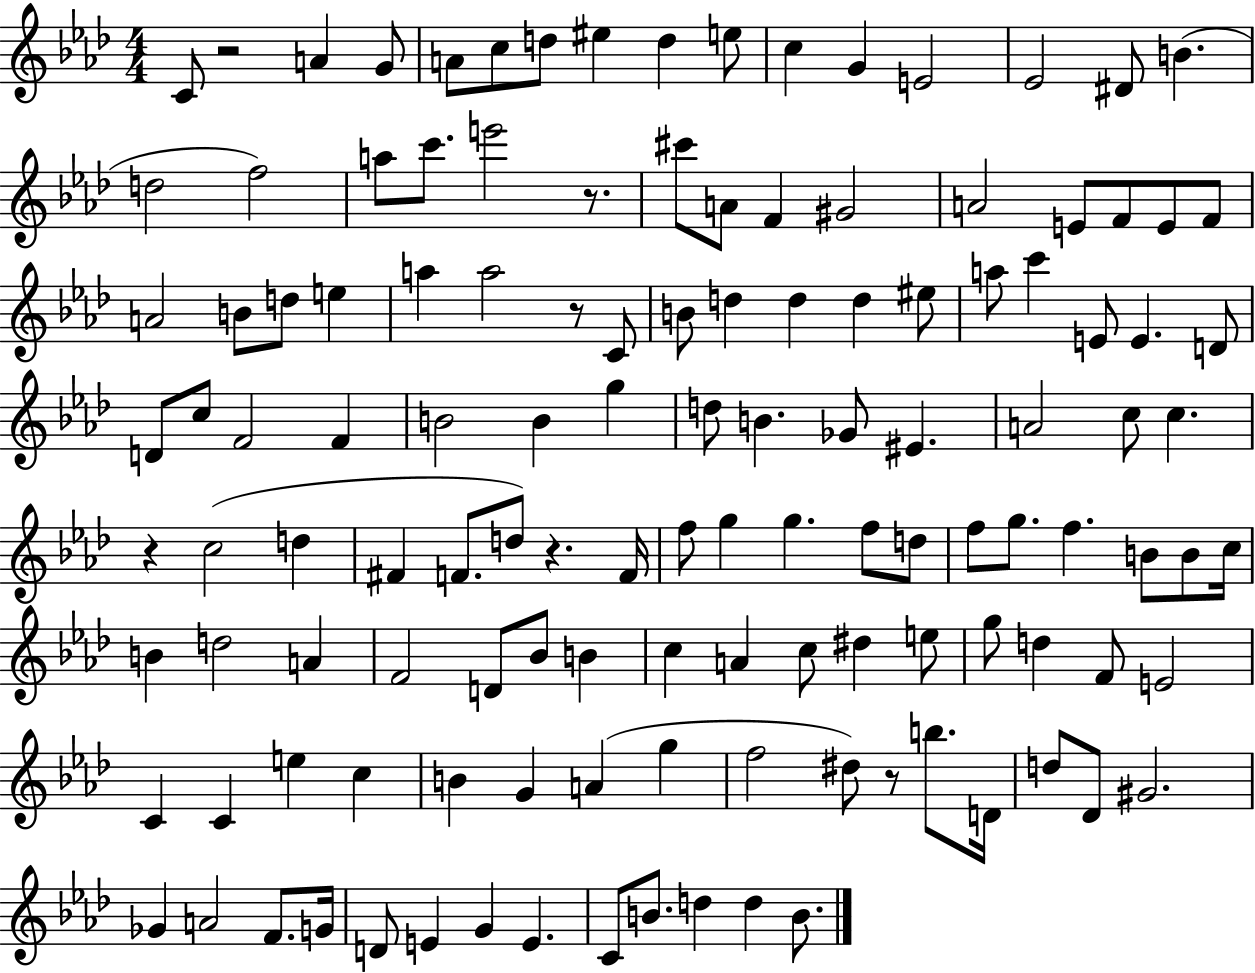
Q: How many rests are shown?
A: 6